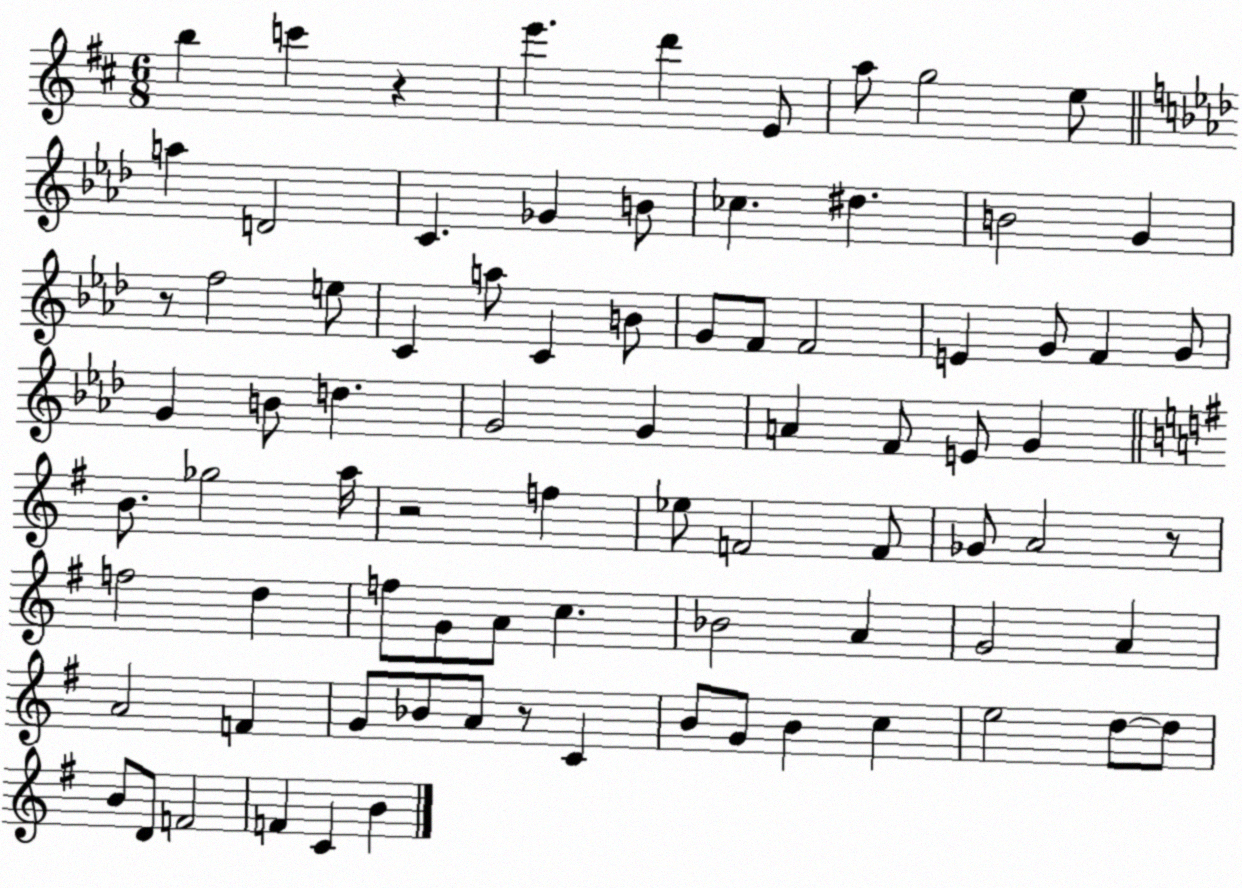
X:1
T:
M:6/8
L:1/8
K:D
b2 =c'2 z2 | e'3 d'2 E | a g4 e ||
K:Ab
=a2 =D4 | C3 _G2 =B | _c3 ^d3 | =B4 G2 |
z f4 =e | C2 =a C2 =B | G F F4 | =E2 G F2 G |
G2 =B =d3 | G4 G2 | =A2 F =E G2 ||
K:Em
B3/2 _g4 a/2 | z4 =f2 | _e =F4 =F | _G A4 z |
=f4 d2 | =f G A c3 | _B4 A2 | G4 A2 |
A4 =F2 | G _B A z C2 | B G B2 c2 | e4 d- d |
B D =F4 | =F2 C2 B2 |]